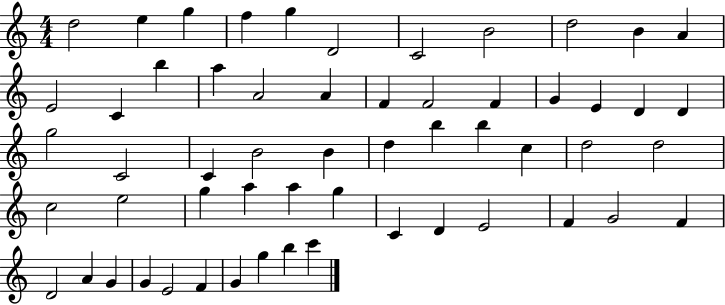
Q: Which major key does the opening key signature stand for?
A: C major